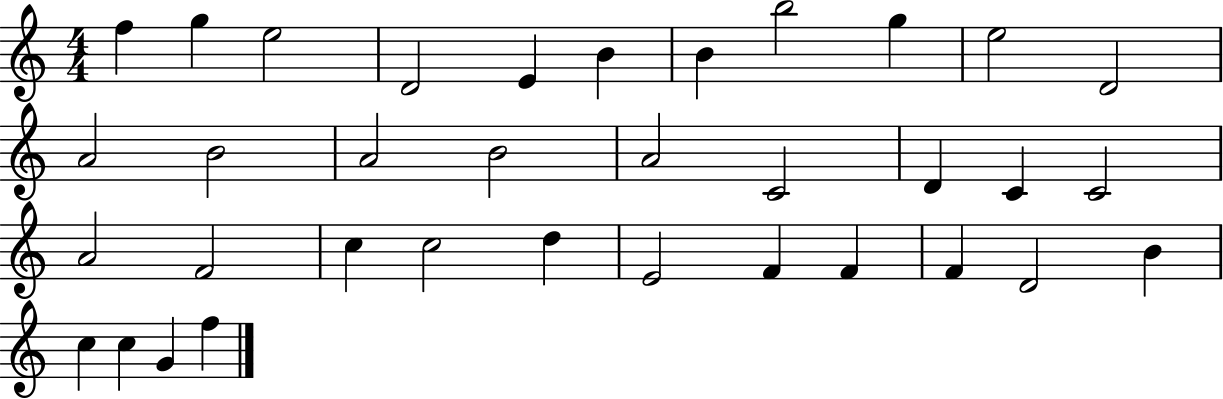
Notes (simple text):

F5/q G5/q E5/h D4/h E4/q B4/q B4/q B5/h G5/q E5/h D4/h A4/h B4/h A4/h B4/h A4/h C4/h D4/q C4/q C4/h A4/h F4/h C5/q C5/h D5/q E4/h F4/q F4/q F4/q D4/h B4/q C5/q C5/q G4/q F5/q